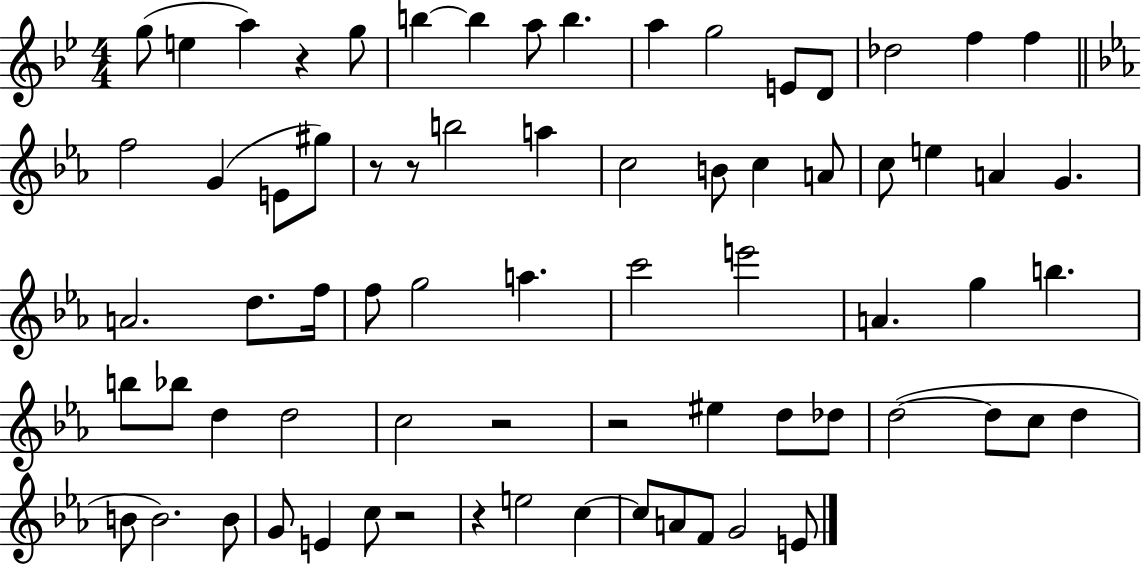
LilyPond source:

{
  \clef treble
  \numericTimeSignature
  \time 4/4
  \key bes \major
  g''8( e''4 a''4) r4 g''8 | b''4~ b''4 a''8 b''4. | a''4 g''2 e'8 d'8 | des''2 f''4 f''4 | \break \bar "||" \break \key ees \major f''2 g'4( e'8 gis''8) | r8 r8 b''2 a''4 | c''2 b'8 c''4 a'8 | c''8 e''4 a'4 g'4. | \break a'2. d''8. f''16 | f''8 g''2 a''4. | c'''2 e'''2 | a'4. g''4 b''4. | \break b''8 bes''8 d''4 d''2 | c''2 r2 | r2 eis''4 d''8 des''8 | d''2~( d''8 c''8 d''4 | \break b'8 b'2.) b'8 | g'8 e'4 c''8 r2 | r4 e''2 c''4~ | c''8 a'8 f'8 g'2 e'8 | \break \bar "|."
}